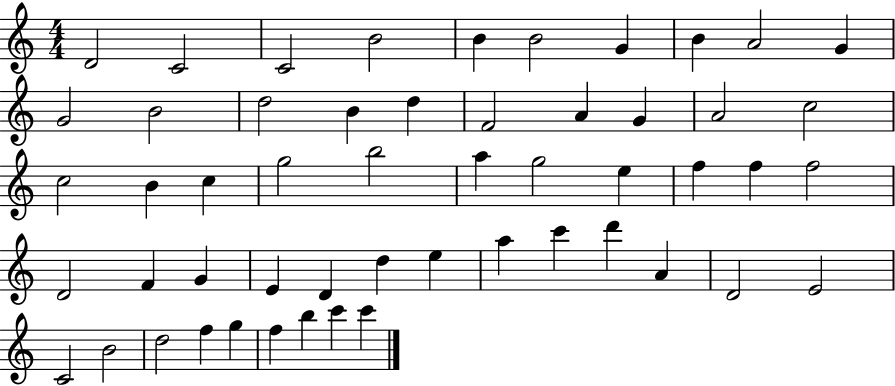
D4/h C4/h C4/h B4/h B4/q B4/h G4/q B4/q A4/h G4/q G4/h B4/h D5/h B4/q D5/q F4/h A4/q G4/q A4/h C5/h C5/h B4/q C5/q G5/h B5/h A5/q G5/h E5/q F5/q F5/q F5/h D4/h F4/q G4/q E4/q D4/q D5/q E5/q A5/q C6/q D6/q A4/q D4/h E4/h C4/h B4/h D5/h F5/q G5/q F5/q B5/q C6/q C6/q